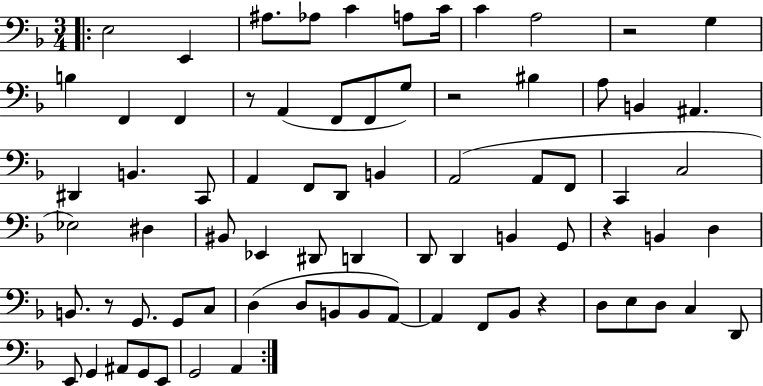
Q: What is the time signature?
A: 3/4